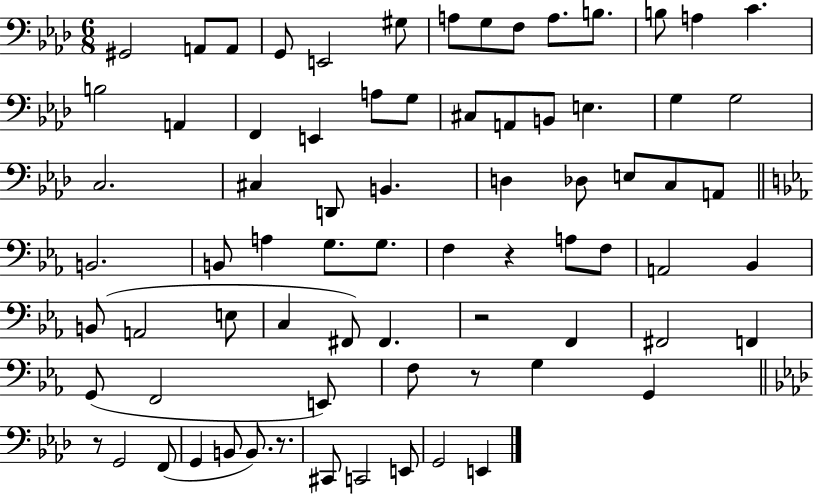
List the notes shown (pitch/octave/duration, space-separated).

G#2/h A2/e A2/e G2/e E2/h G#3/e A3/e G3/e F3/e A3/e. B3/e. B3/e A3/q C4/q. B3/h A2/q F2/q E2/q A3/e G3/e C#3/e A2/e B2/e E3/q. G3/q G3/h C3/h. C#3/q D2/e B2/q. D3/q Db3/e E3/e C3/e A2/e B2/h. B2/e A3/q G3/e. G3/e. F3/q R/q A3/e F3/e A2/h Bb2/q B2/e A2/h E3/e C3/q F#2/e F#2/q. R/h F2/q F#2/h F2/q G2/e F2/h E2/e F3/e R/e G3/q G2/q R/e G2/h F2/e G2/q B2/e B2/e. R/e. C#2/e C2/h E2/e G2/h E2/q